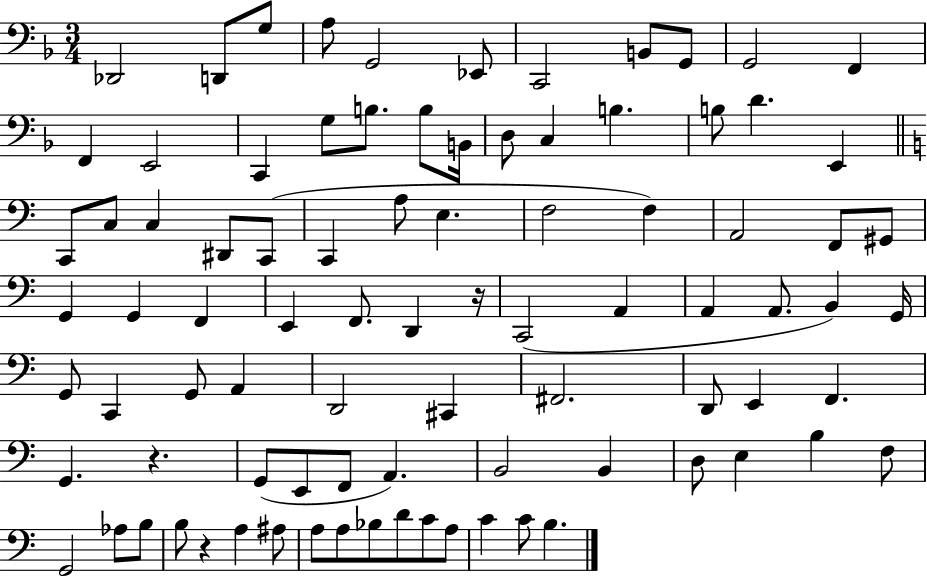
X:1
T:
M:3/4
L:1/8
K:F clef=bass
_D,,4 =D,, G, | A, G,,4 _E,, | C,,4 =B,, G,, | G,,4 F,,2 |
F,,2 E,,4 | C,,2 G, =B,3/2 =B, =B,,/2 | D, C,2 =B,3 | =B, D3 E,,2 ||
K:C clef=bass
C,, C, C,2 ^D,, (C,, | C,,2 A, E,3 | F,4 F,2) | A,,4 F,, ^G,, |
G,,2 G,,2 F,,2 | E,,2 F,,3/2 D,,2 z/2 | (C,,4 A,,2 | A,,2 A,,3/2 B,,2) G,,/2 |
G,, C,,2 G,, A,,2 | D,,4 ^C,,2 | ^F,,6 | D,, E,,2 F,,3 |
G,,3 z3 | (G,, E,, F,, A,,3) | B,,4 B,,2 | D, E,2 B,2 F, |
G,,4 _A, B, | B, z2 A,2 ^A, | A, A, _B, D C A, | C2 C B,3 |]